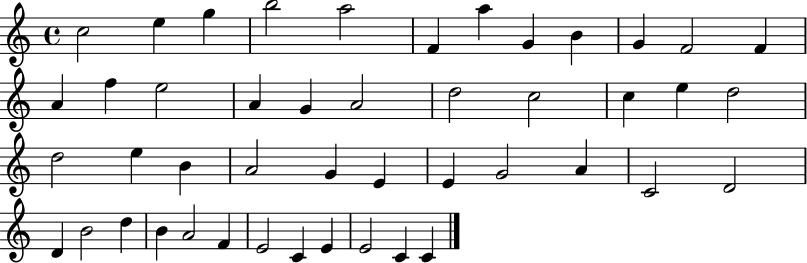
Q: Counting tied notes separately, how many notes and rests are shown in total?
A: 46